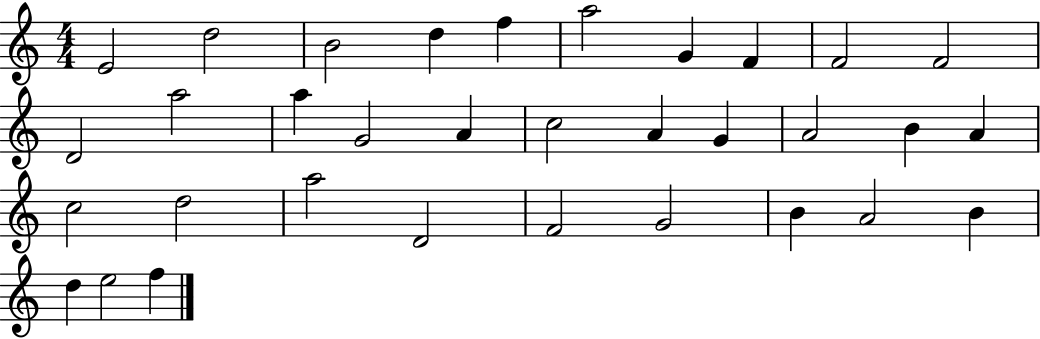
E4/h D5/h B4/h D5/q F5/q A5/h G4/q F4/q F4/h F4/h D4/h A5/h A5/q G4/h A4/q C5/h A4/q G4/q A4/h B4/q A4/q C5/h D5/h A5/h D4/h F4/h G4/h B4/q A4/h B4/q D5/q E5/h F5/q